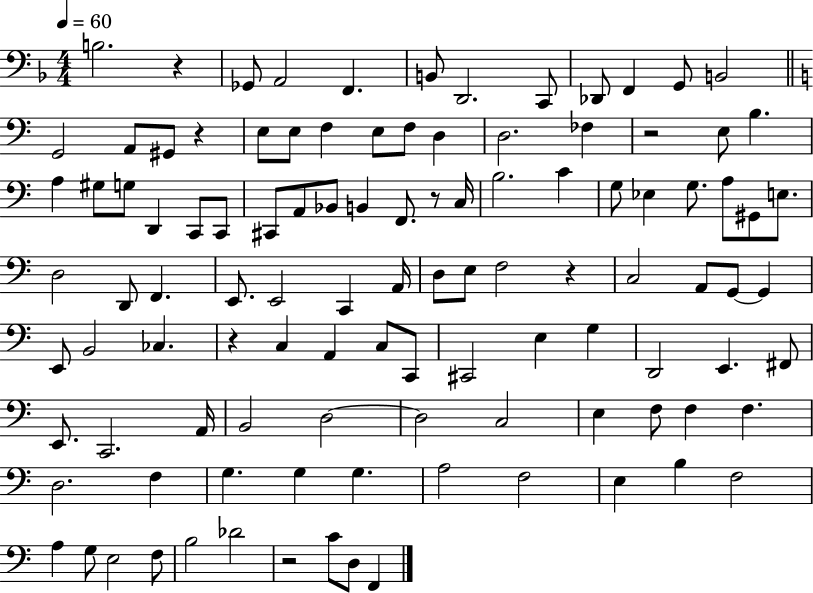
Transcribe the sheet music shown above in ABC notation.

X:1
T:
M:4/4
L:1/8
Q:1/4=60
K:F clef=bass
=B,6 z2 | _G,, A,,4 F,,3 | =B,, D,,6 C,, | _D,, F,,2 G,, =B,,4 ||
K:Am clef=bass
G,,4 A,, ^G,, z2 | E, E, F,2 E, F, D,2 | D,6 _F,2 | z4 E, B,3 |
A,2 ^G, =G, D,,2 C,, C,, | ^C,, A,, _B,, =B,,2 F,,3/2 z =C,/2 | B,6 C2 | G, _E,2 G,3/2 A, ^G,, =E,3/2 |
D,4 D,, F,,3 | E,,3/2 E,,4 C,,2 A,,/2 | D, E, F,4 z2 | C,4 A,, G,,- G,,2 |
E,, B,,4 _C,3 | z2 C,2 A,,2 C, C,, | ^C,,4 E,2 G,2 | D,,4 E,,3 ^F,, |
E,,3/2 C,,6 A,,/2 | B,,4 D,4- | D,4 C,4 | E,2 F, F,2 F,3 |
D,6 F,2 | G,3 G,2 G,3 | A,4 F,4 | E,2 B,2 F,4 |
A,2 G, E,4 F, | B,4 _D4 | z4 C D, F,,2 |]